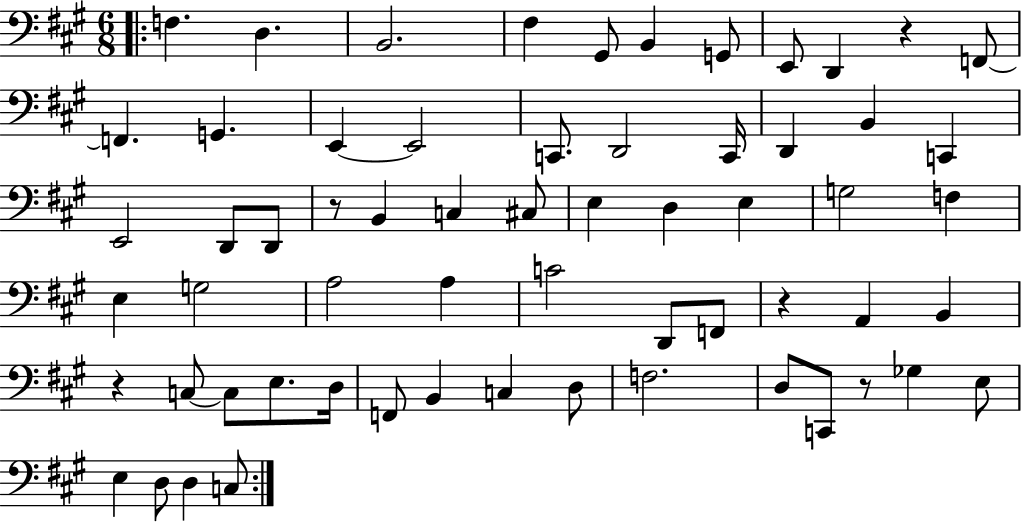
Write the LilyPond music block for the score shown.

{
  \clef bass
  \numericTimeSignature
  \time 6/8
  \key a \major
  \repeat volta 2 { \bar ".|:" f4. d4. | b,2. | fis4 gis,8 b,4 g,8 | e,8 d,4 r4 f,8~ | \break f,4. g,4. | e,4~ e,2 | c,8. d,2 c,16 | d,4 b,4 c,4 | \break e,2 d,8 d,8 | r8 b,4 c4 cis8 | e4 d4 e4 | g2 f4 | \break e4 g2 | a2 a4 | c'2 d,8 f,8 | r4 a,4 b,4 | \break r4 c8~ c8 e8. d16 | f,8 b,4 c4 d8 | f2. | d8 c,8 r8 ges4 e8 | \break e4 d8 d4 c8 | }
}